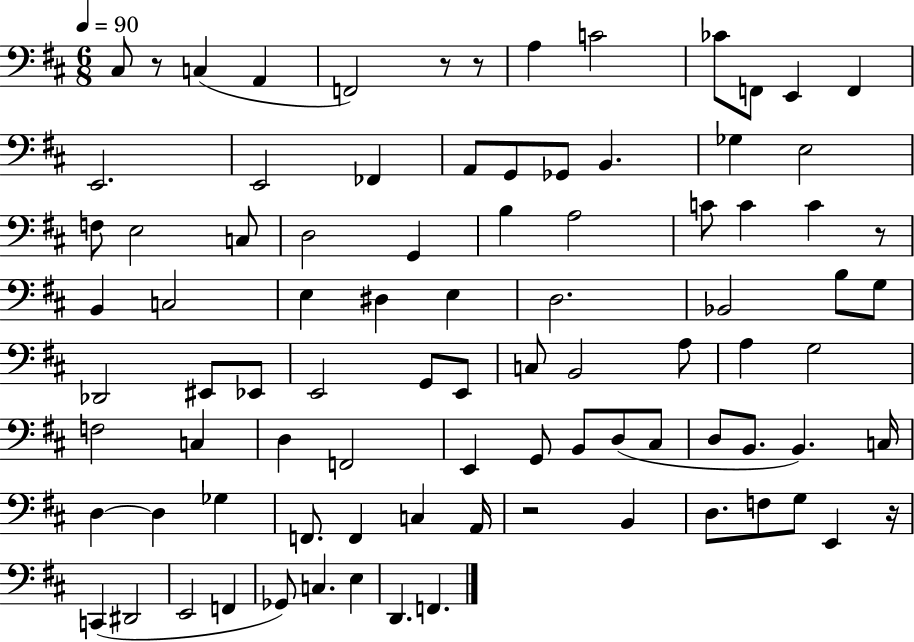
C#3/e R/e C3/q A2/q F2/h R/e R/e A3/q C4/h Cb4/e F2/e E2/q F2/q E2/h. E2/h Fb2/q A2/e G2/e Gb2/e B2/q. Gb3/q E3/h F3/e E3/h C3/e D3/h G2/q B3/q A3/h C4/e C4/q C4/q R/e B2/q C3/h E3/q D#3/q E3/q D3/h. Bb2/h B3/e G3/e Db2/h E#2/e Eb2/e E2/h G2/e E2/e C3/e B2/h A3/e A3/q G3/h F3/h C3/q D3/q F2/h E2/q G2/e B2/e D3/e C#3/e D3/e B2/e. B2/q. C3/s D3/q D3/q Gb3/q F2/e. F2/q C3/q A2/s R/h B2/q D3/e. F3/e G3/e E2/q R/s C2/q D#2/h E2/h F2/q Gb2/e C3/q. E3/q D2/q. F2/q.